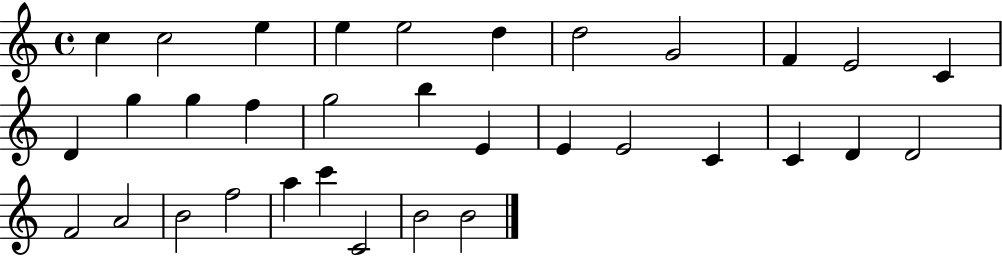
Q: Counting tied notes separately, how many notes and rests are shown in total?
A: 33